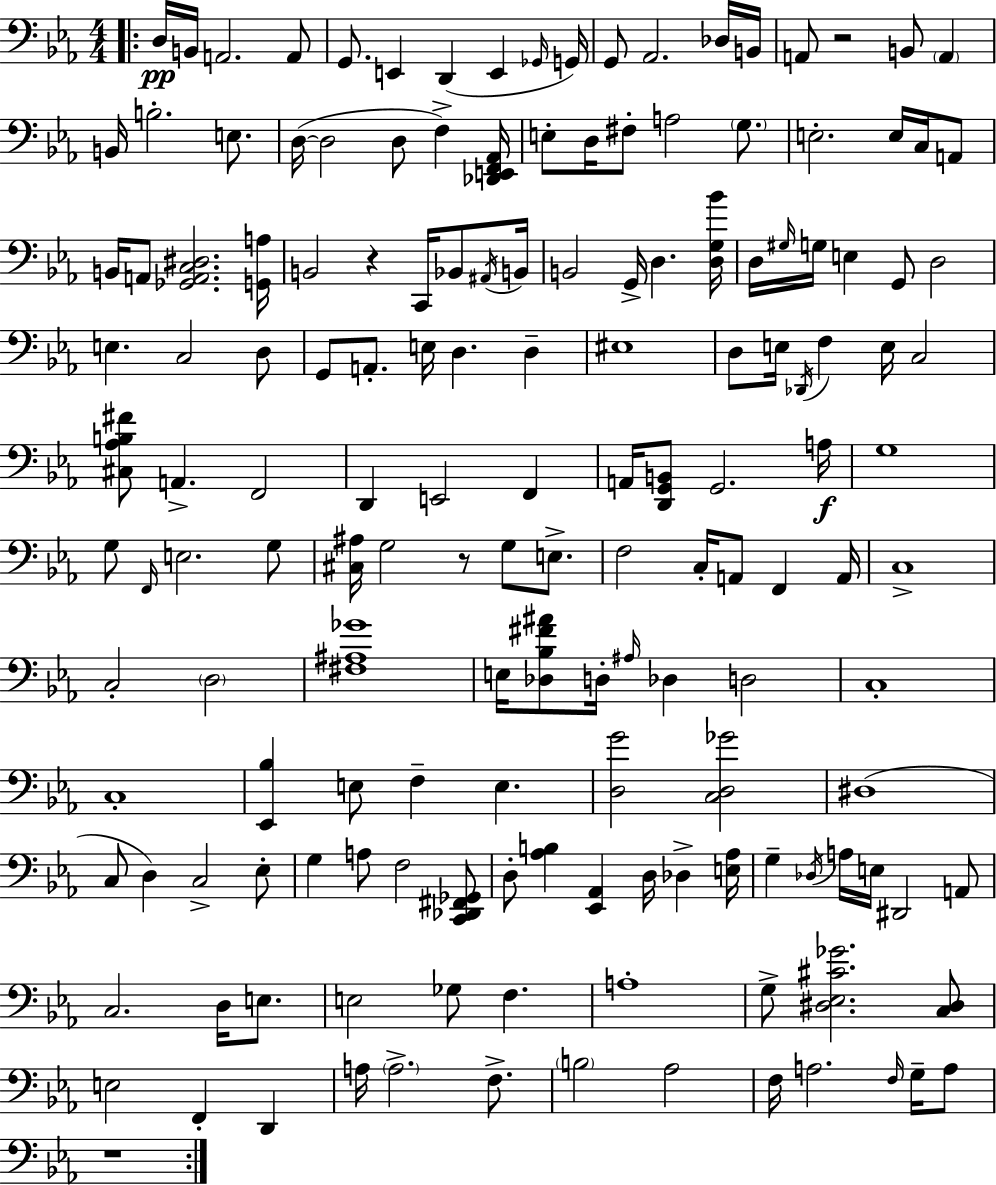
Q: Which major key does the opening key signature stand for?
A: Eb major